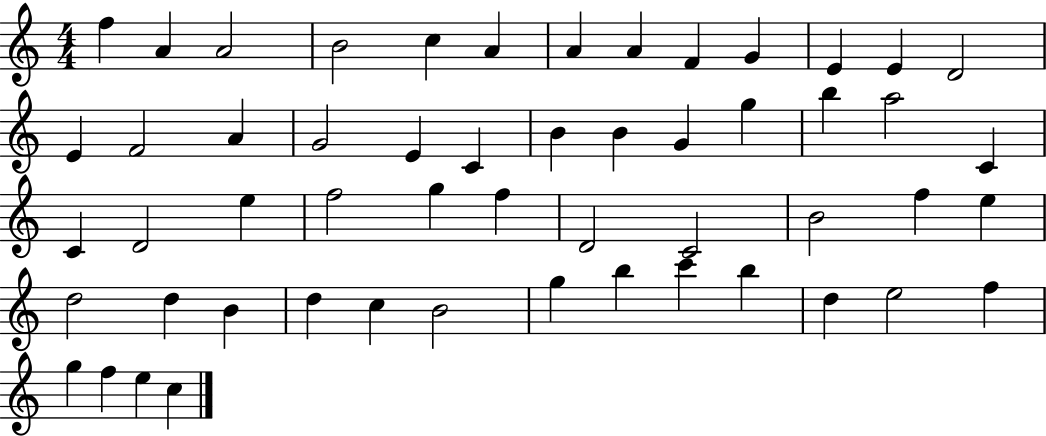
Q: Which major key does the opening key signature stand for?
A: C major